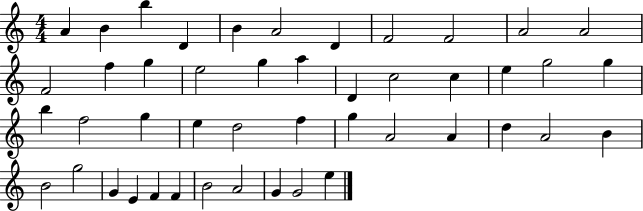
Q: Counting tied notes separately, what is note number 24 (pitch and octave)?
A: B5